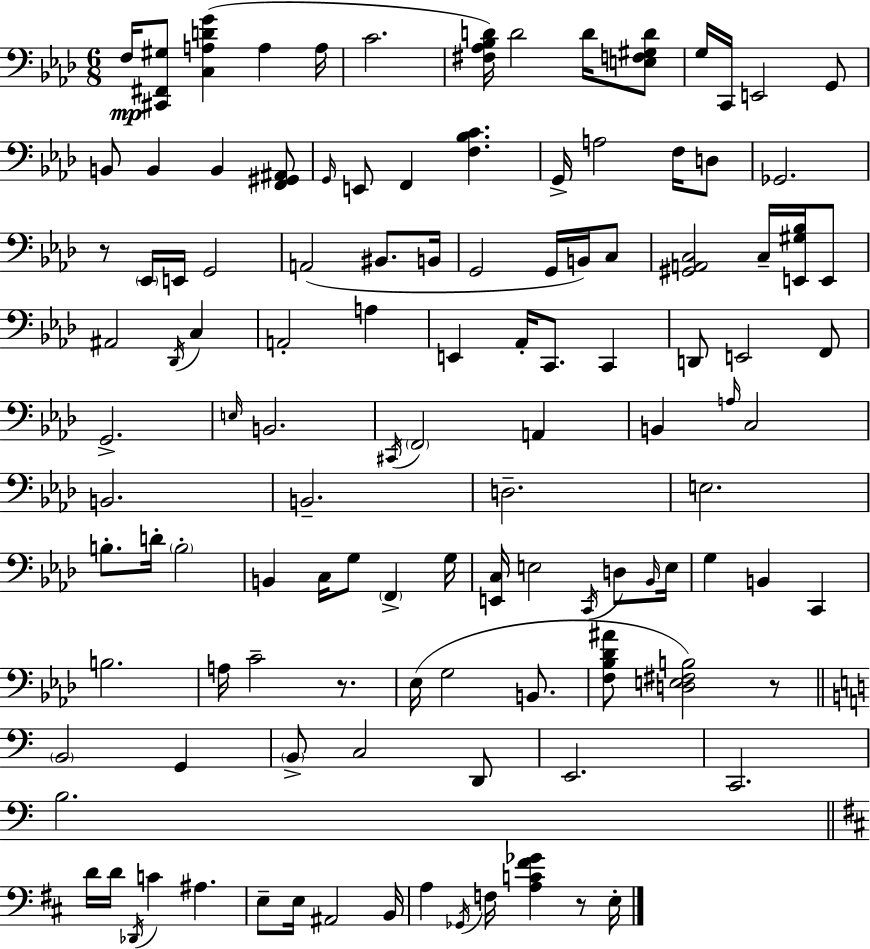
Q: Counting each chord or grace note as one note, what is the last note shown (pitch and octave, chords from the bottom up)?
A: E3